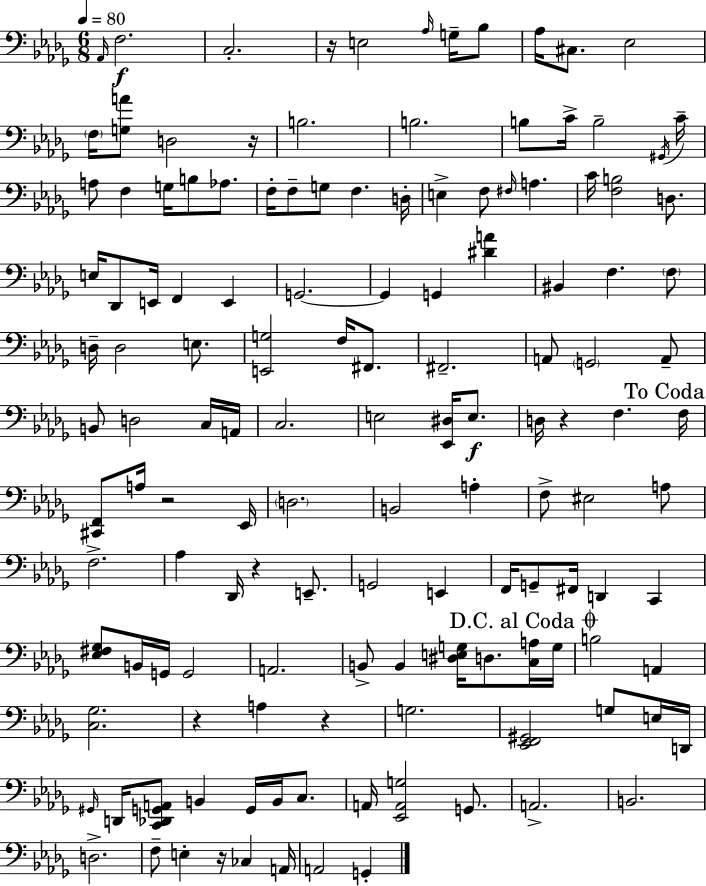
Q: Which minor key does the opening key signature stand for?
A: Bb minor